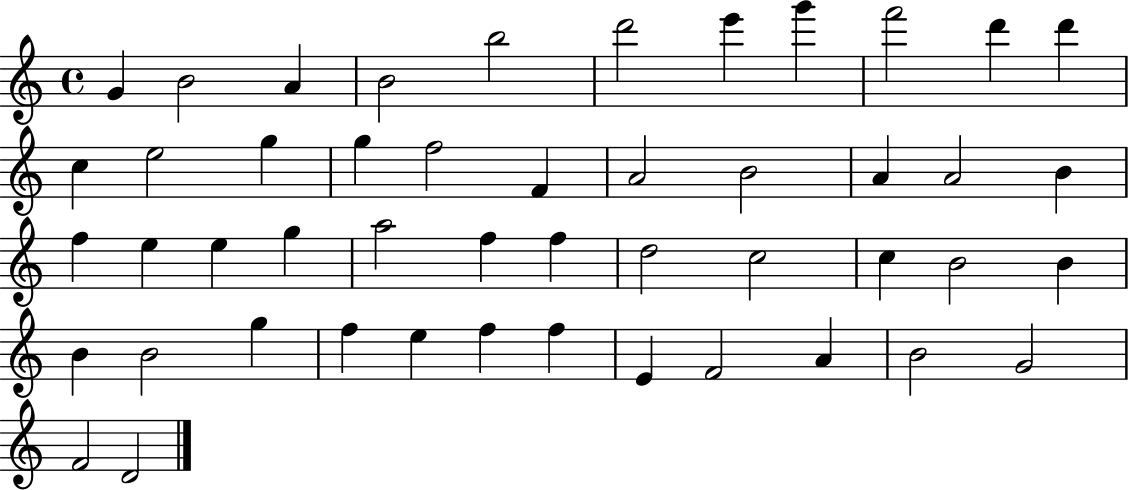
G4/q B4/h A4/q B4/h B5/h D6/h E6/q G6/q F6/h D6/q D6/q C5/q E5/h G5/q G5/q F5/h F4/q A4/h B4/h A4/q A4/h B4/q F5/q E5/q E5/q G5/q A5/h F5/q F5/q D5/h C5/h C5/q B4/h B4/q B4/q B4/h G5/q F5/q E5/q F5/q F5/q E4/q F4/h A4/q B4/h G4/h F4/h D4/h